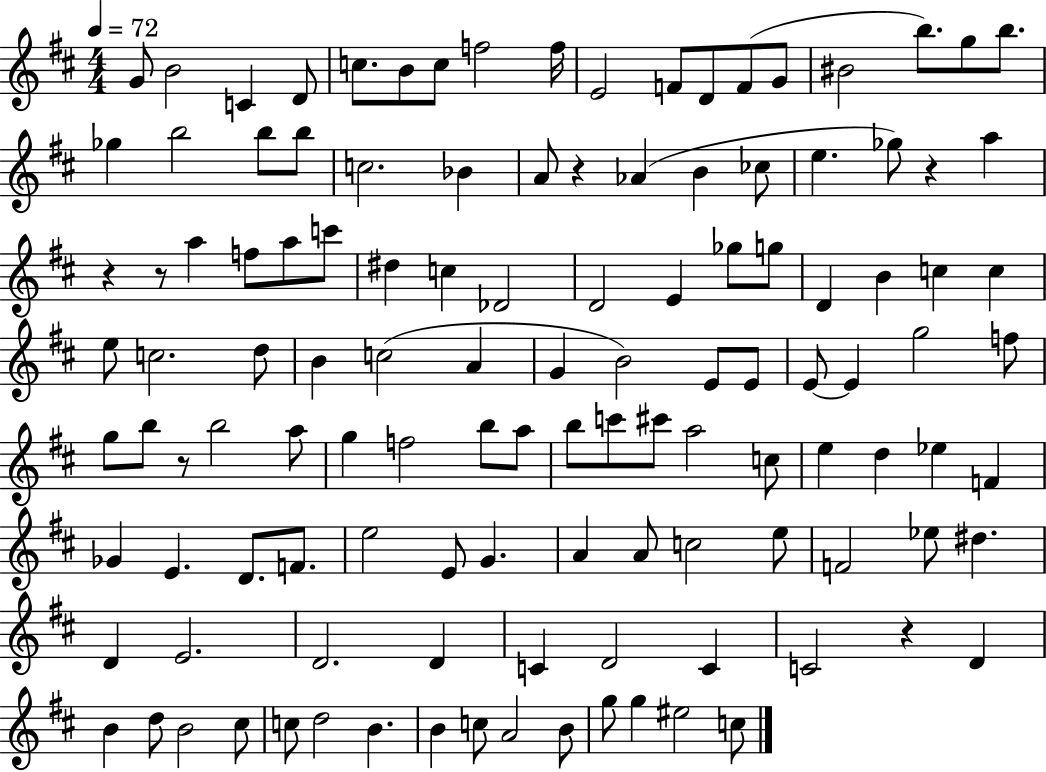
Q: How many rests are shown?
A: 6